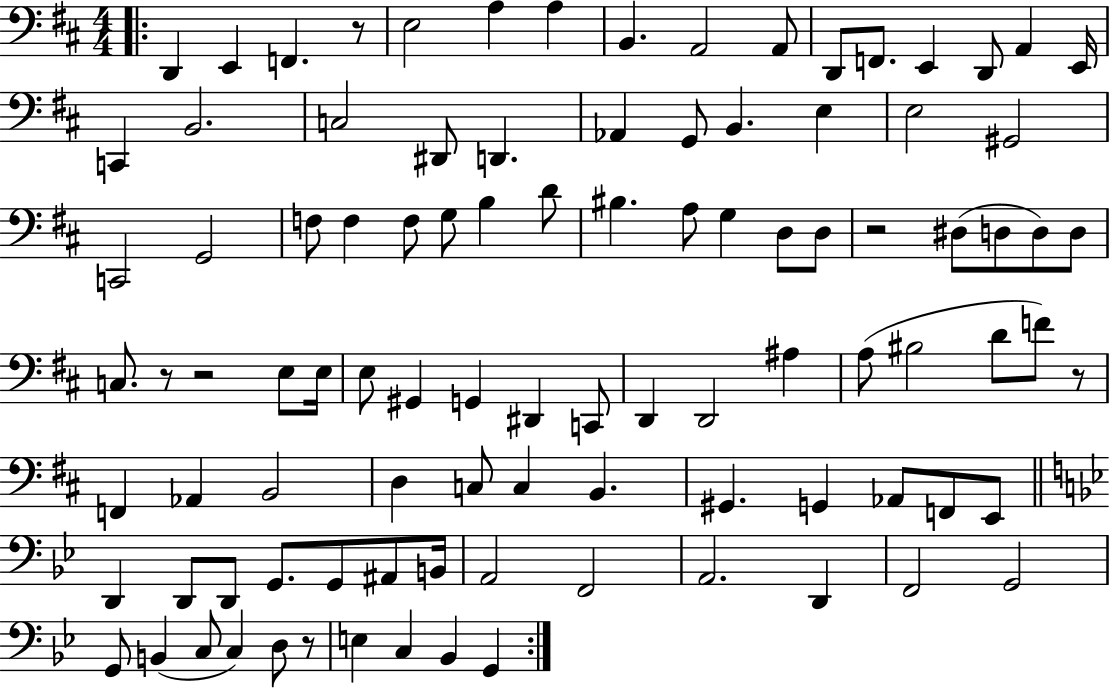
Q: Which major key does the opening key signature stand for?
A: D major